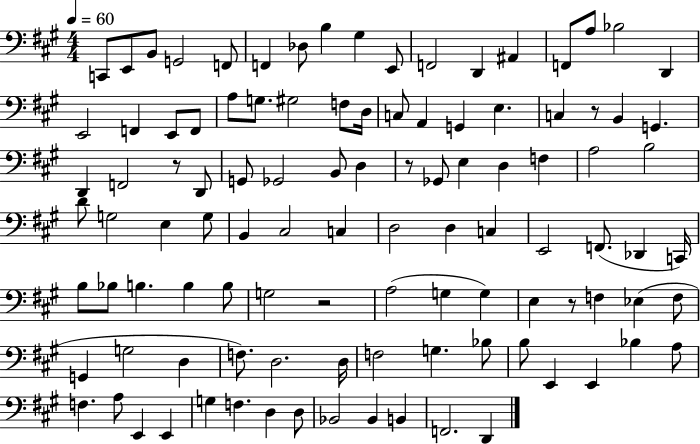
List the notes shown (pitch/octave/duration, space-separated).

C2/e E2/e B2/e G2/h F2/e F2/q Db3/e B3/q G#3/q E2/e F2/h D2/q A#2/q F2/e A3/e Bb3/h D2/q E2/h F2/q E2/e F2/e A3/e G3/e. G#3/h F3/e D3/s C3/e A2/q G2/q E3/q. C3/q R/e B2/q G2/q. D2/q F2/h R/e D2/e G2/e Gb2/h B2/e D3/q R/e Gb2/e E3/q D3/q F3/q A3/h B3/h D4/e G3/h E3/q G3/e B2/q C#3/h C3/q D3/h D3/q C3/q E2/h F2/e. Db2/q C2/s B3/e Bb3/e B3/q. B3/q B3/e G3/h R/h A3/h G3/q G3/q E3/q R/e F3/q Eb3/q F3/e G2/q G3/h D3/q F3/e. D3/h. D3/s F3/h G3/q. Bb3/e B3/e E2/q E2/q Bb3/q A3/e F3/q. A3/e E2/q E2/q G3/q F3/q. D3/q D3/e Bb2/h Bb2/q B2/q F2/h. D2/q